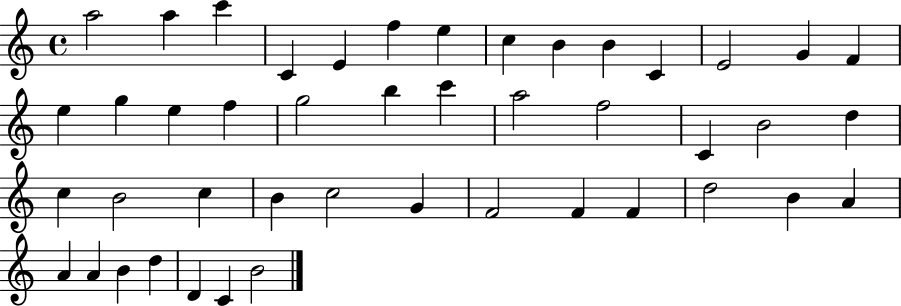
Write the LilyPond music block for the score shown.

{
  \clef treble
  \time 4/4
  \defaultTimeSignature
  \key c \major
  a''2 a''4 c'''4 | c'4 e'4 f''4 e''4 | c''4 b'4 b'4 c'4 | e'2 g'4 f'4 | \break e''4 g''4 e''4 f''4 | g''2 b''4 c'''4 | a''2 f''2 | c'4 b'2 d''4 | \break c''4 b'2 c''4 | b'4 c''2 g'4 | f'2 f'4 f'4 | d''2 b'4 a'4 | \break a'4 a'4 b'4 d''4 | d'4 c'4 b'2 | \bar "|."
}